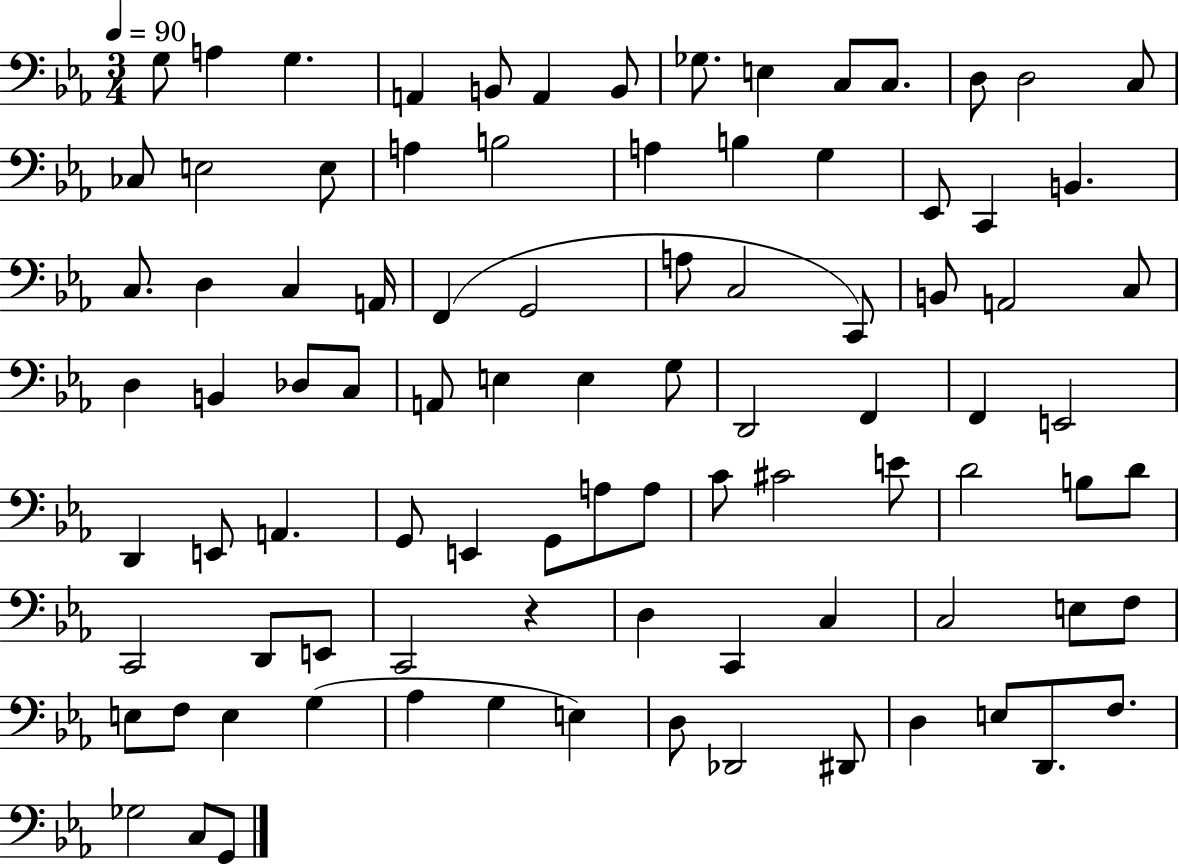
X:1
T:
M:3/4
L:1/8
Q:1/4=90
K:Eb clef=bass
G, =A,2 G,3 | =A,,2 =B,, =A,,2 =B,, | _G,3/2 =E,2 C, C,3/2 | D, D,4 C, |
_C, =E,4 =E, | =A,2 =B,4 | =A,2 =B,2 G,2 | E,, C,,2 =B,,3 |
C,3/2 D,2 C,2 =A,,/2 | (F,,2 G,,4 | =A, C,4 C,,) | =B,, =A,,4 C, |
D,2 =B,,2 _D, C, | =A,, =E,2 =E,2 G, | D,,4 F,,2 | F,,2 =E,,4 |
D,,2 =E,, =A,,3 | G,, =E,,2 G,, =A, =A, | C ^C4 =E | D4 =B, D |
C,,4 D,, =E,, | C,,4 z2 | D,2 C,,2 C,2 | C,4 =E, F, |
=E, F, =E,2 (G,2 | A,2 G,2 =E,2) | D, _D,,4 ^D,, | D,2 =E, D,,3/2 F,3/2 |
_G,4 C, =G,, |]